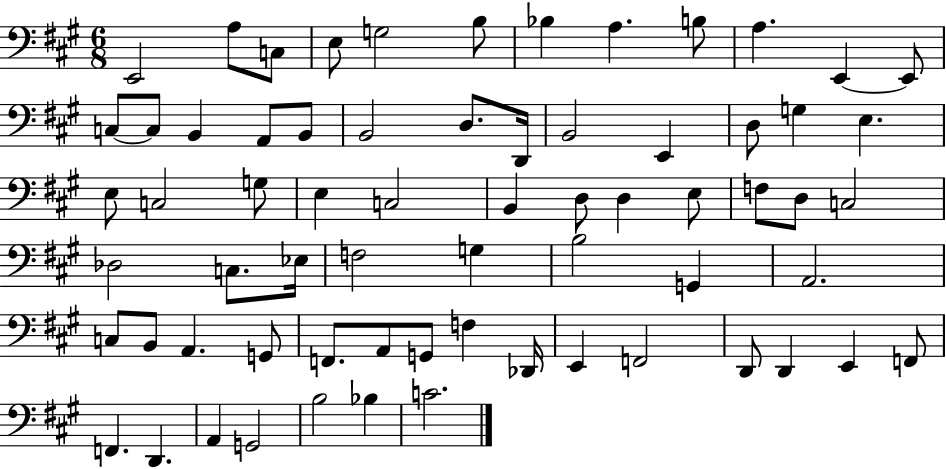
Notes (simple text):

E2/h A3/e C3/e E3/e G3/h B3/e Bb3/q A3/q. B3/e A3/q. E2/q E2/e C3/e C3/e B2/q A2/e B2/e B2/h D3/e. D2/s B2/h E2/q D3/e G3/q E3/q. E3/e C3/h G3/e E3/q C3/h B2/q D3/e D3/q E3/e F3/e D3/e C3/h Db3/h C3/e. Eb3/s F3/h G3/q B3/h G2/q A2/h. C3/e B2/e A2/q. G2/e F2/e. A2/e G2/e F3/q Db2/s E2/q F2/h D2/e D2/q E2/q F2/e F2/q. D2/q. A2/q G2/h B3/h Bb3/q C4/h.